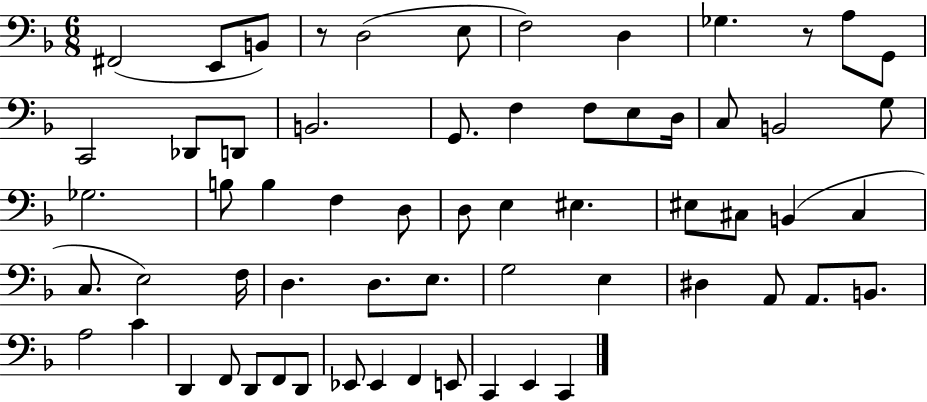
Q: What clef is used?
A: bass